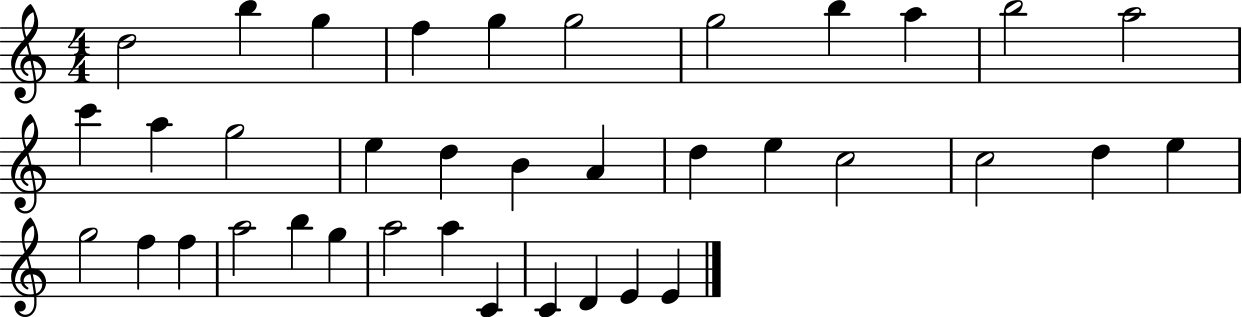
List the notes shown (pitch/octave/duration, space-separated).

D5/h B5/q G5/q F5/q G5/q G5/h G5/h B5/q A5/q B5/h A5/h C6/q A5/q G5/h E5/q D5/q B4/q A4/q D5/q E5/q C5/h C5/h D5/q E5/q G5/h F5/q F5/q A5/h B5/q G5/q A5/h A5/q C4/q C4/q D4/q E4/q E4/q